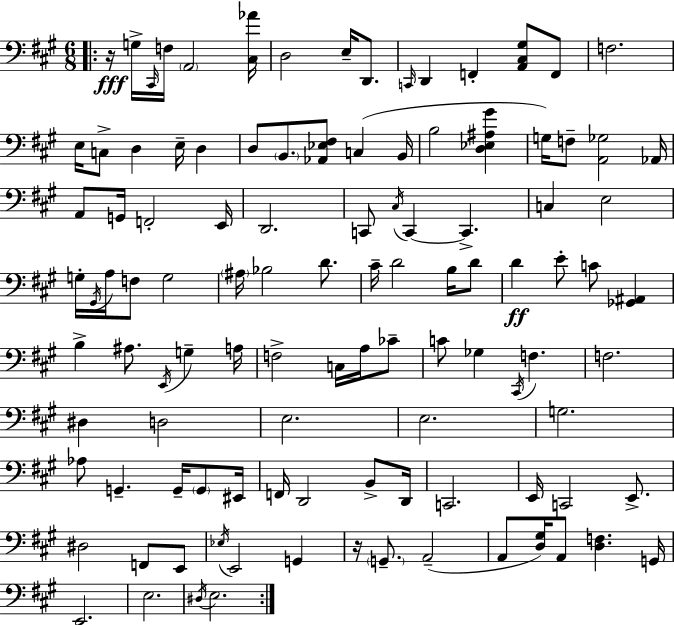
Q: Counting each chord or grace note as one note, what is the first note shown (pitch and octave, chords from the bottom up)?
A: G3